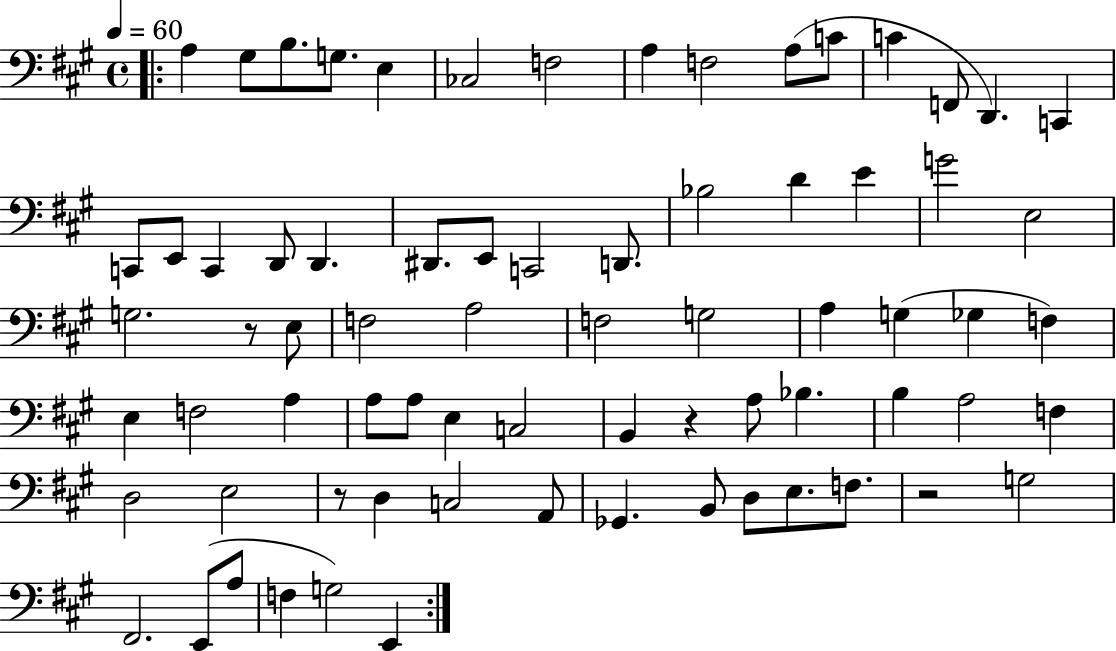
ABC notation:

X:1
T:
M:C
L:1/8
Q:1/4=60
K:A clef=bass
|: A,2 G, B,3/2 =G,3/2 E,2 | _C,4 =F,4 | A,2 =F,4 (A, =C | =C2 =F,, D,,3) =C,,2 |
=C,, E,, =C,,2 D,, D,,3 | ^D,,3/2 E,, =C,,4 =D,,3/2 | _B,4 D2 E2 | =G4 E,4 |
=G,6 z E, | =F,4 A,4 | =F,4 =G,4 | A,2 (=G,2 _G,2 =F,2) |
E,2 =F,4 A,2 | A, A, E,2 =C,4 | B,,2 z2 A, _B,3 | B,2 A,4 =F,2 |
D,4 E,4 | z D,2 =C,4 A,, | _G,,3 B,, D, E,3/2 =F,3/2 | z4 =G,4 |
F,,6 (E,, A, | =F,2 =G,4) E,,2 :|